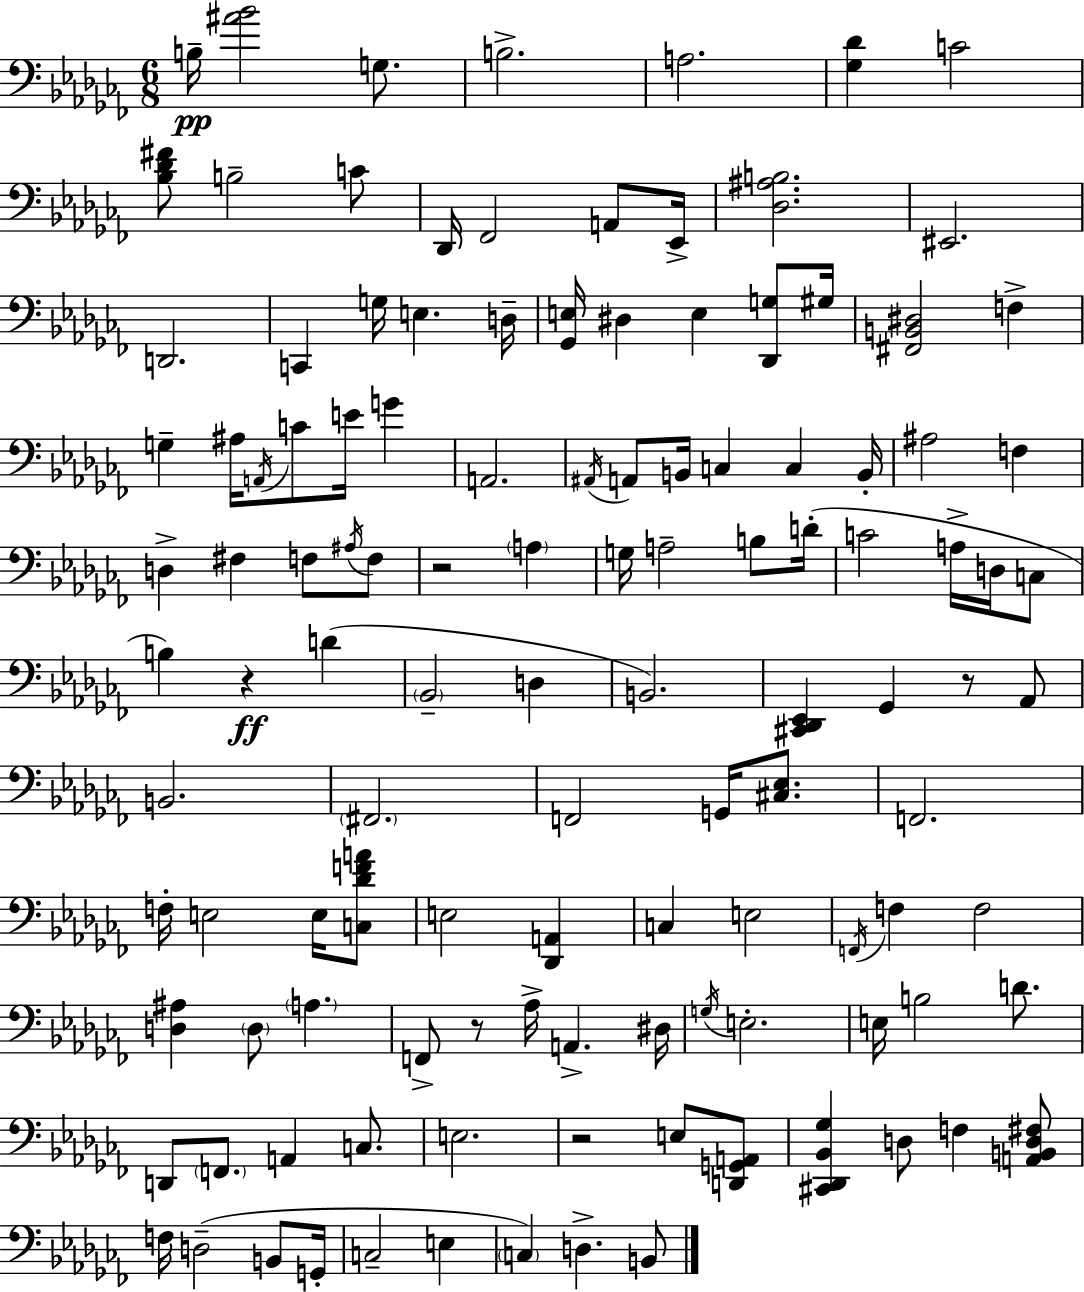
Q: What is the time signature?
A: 6/8